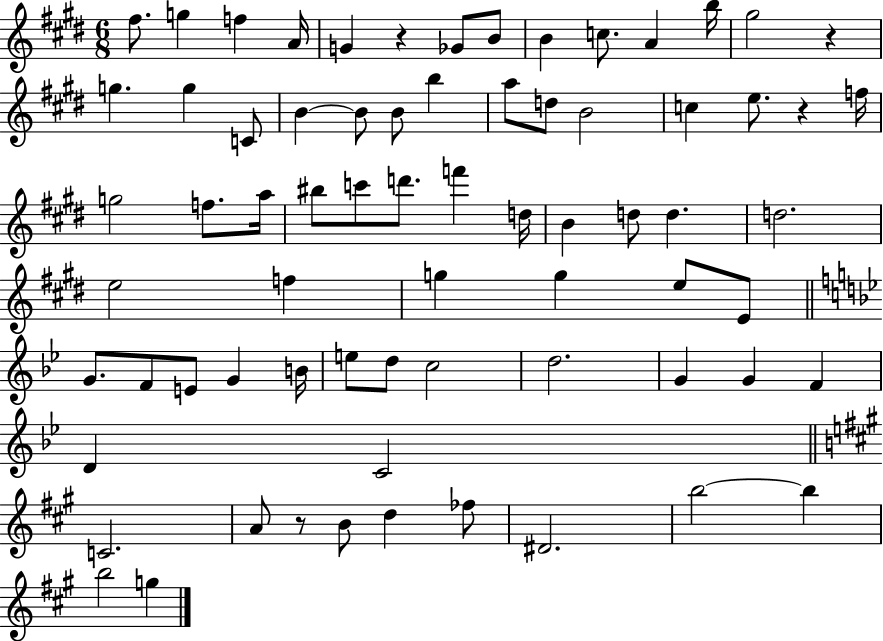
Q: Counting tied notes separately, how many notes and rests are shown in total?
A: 71